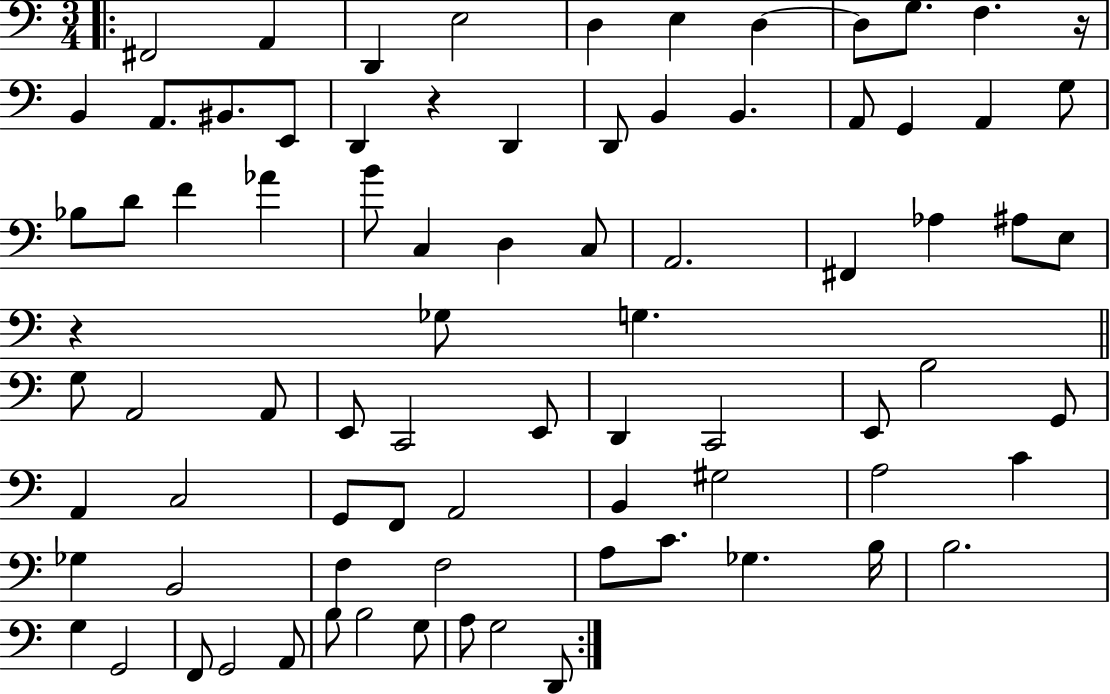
{
  \clef bass
  \numericTimeSignature
  \time 3/4
  \key c \major
  \repeat volta 2 { \bar ".|:" fis,2 a,4 | d,4 e2 | d4 e4 d4~ | d8 g8. f4. r16 | \break b,4 a,8. bis,8. e,8 | d,4 r4 d,4 | d,8 b,4 b,4. | a,8 g,4 a,4 g8 | \break bes8 d'8 f'4 aes'4 | b'8 c4 d4 c8 | a,2. | fis,4 aes4 ais8 e8 | \break r4 ges8 g4. | \bar "||" \break \key c \major g8 a,2 a,8 | e,8 c,2 e,8 | d,4 c,2 | e,8 b2 g,8 | \break a,4 c2 | g,8 f,8 a,2 | b,4 gis2 | a2 c'4 | \break ges4 b,2 | f4 f2 | a8 c'8. ges4. b16 | b2. | \break g4 g,2 | f,8 g,2 a,8 | b8 b2 g8 | a8 g2 d,8 | \break }
}